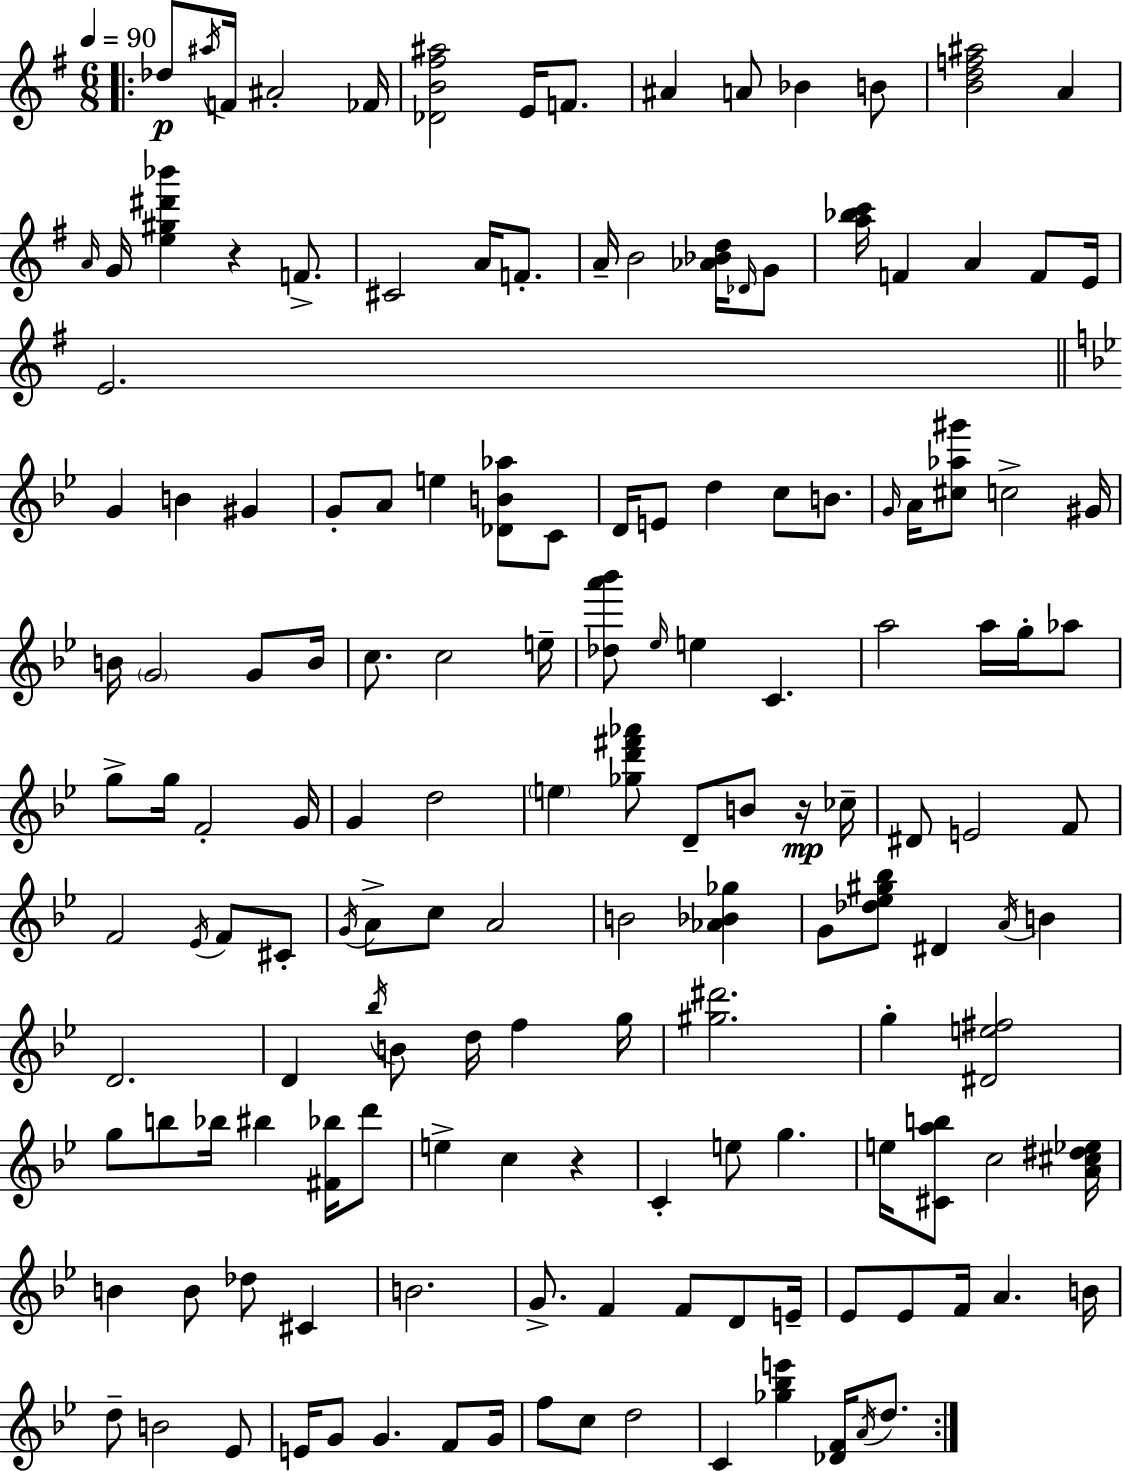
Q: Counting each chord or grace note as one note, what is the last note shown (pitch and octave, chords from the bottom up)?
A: D5